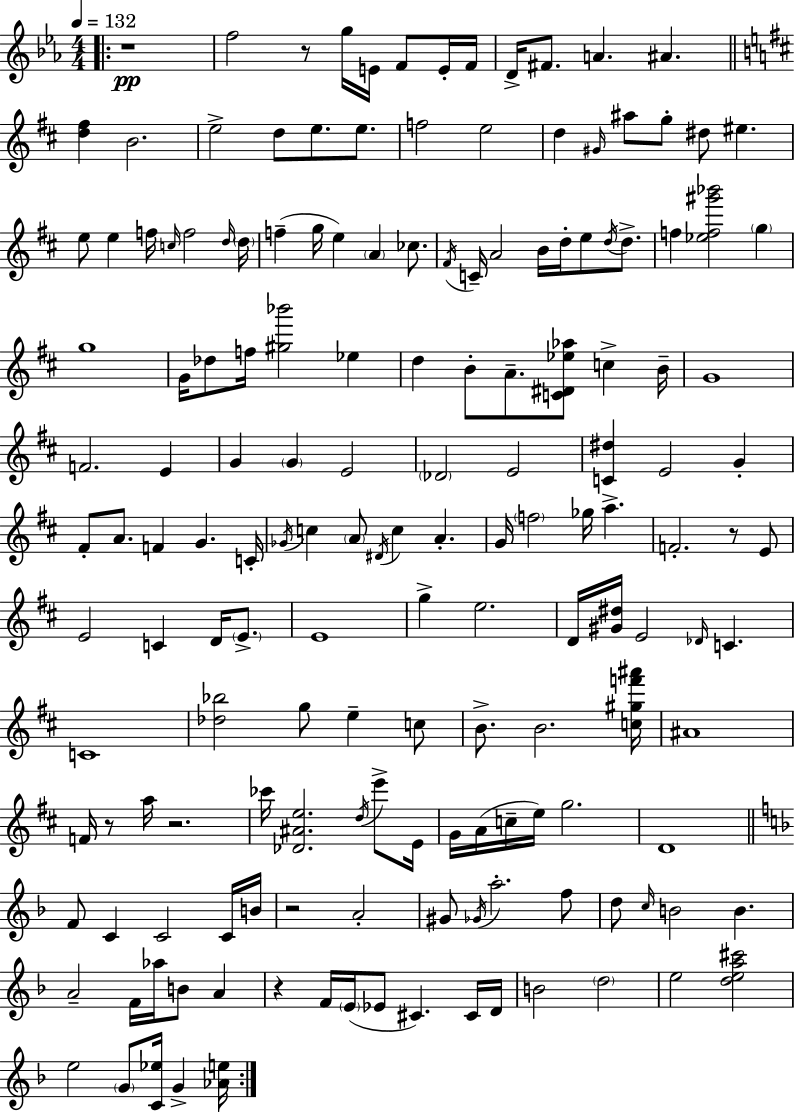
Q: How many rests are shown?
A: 7